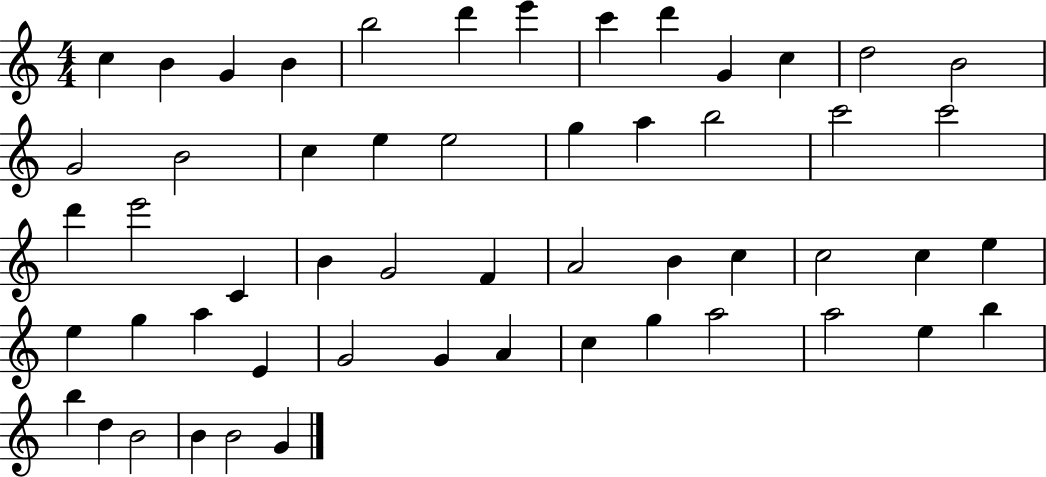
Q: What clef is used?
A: treble